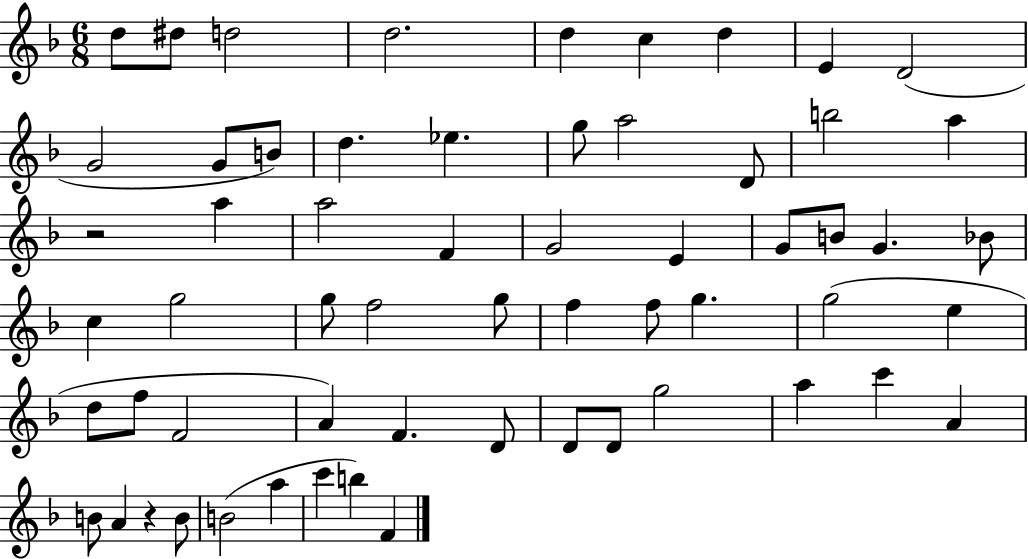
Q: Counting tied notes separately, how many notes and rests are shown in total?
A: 60